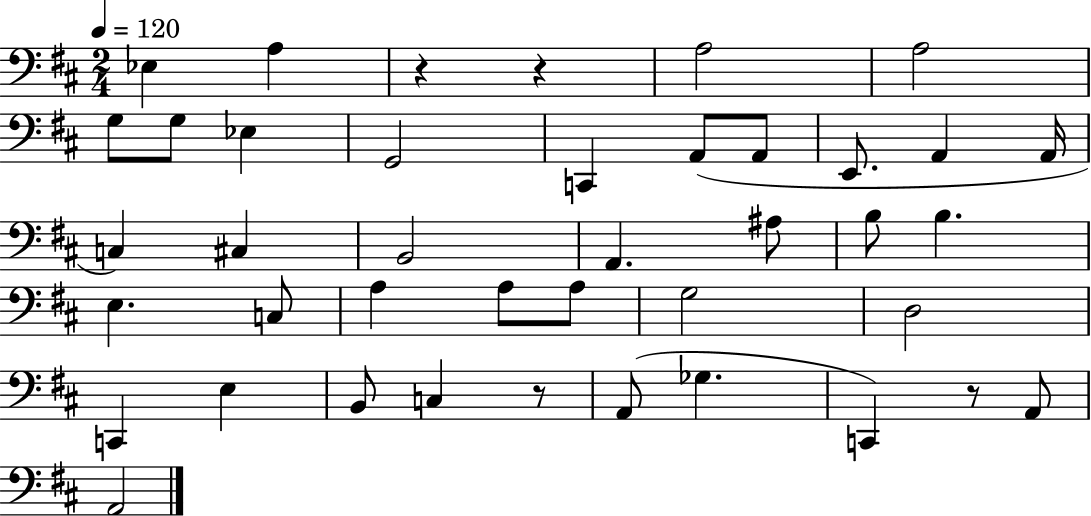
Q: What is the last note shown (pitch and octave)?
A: A2